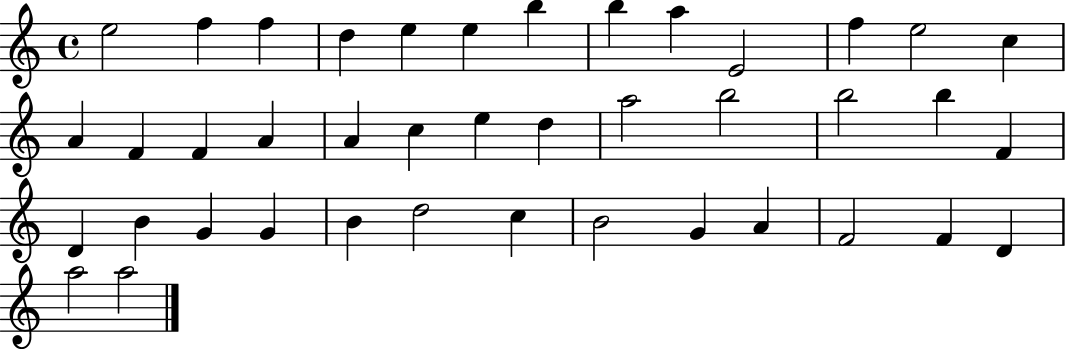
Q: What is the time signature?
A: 4/4